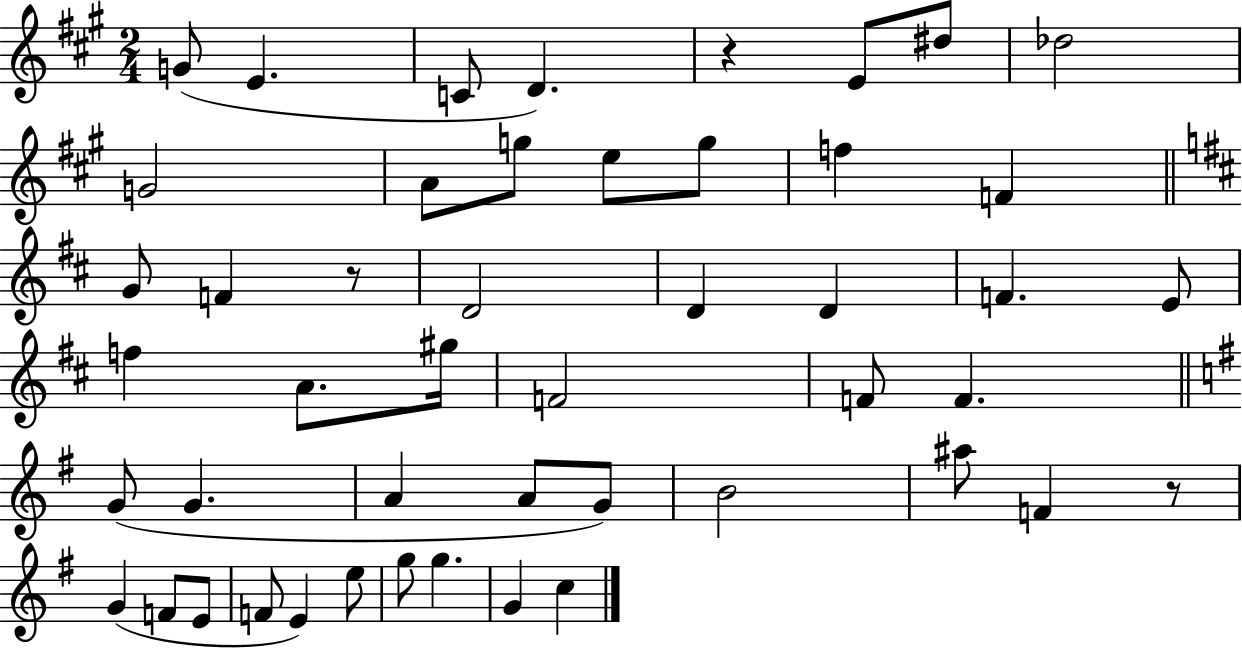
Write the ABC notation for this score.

X:1
T:
M:2/4
L:1/8
K:A
(=G E3 | =C D3) | z2 E ^d | _d4 |
=G4 | A =g e =g | =f2 =F2 ||
K:Bm
G =F2 z | D4 | D2 D2 | =F3 E |
=f2 A3/2 ^g/2 | =F4 | =F =F3 ||
K:G
(G G3 | A2 A G) | B4 | ^a =F2 z |
(G2 =F E | =F E2) e | g g3 | G2 c2 |]